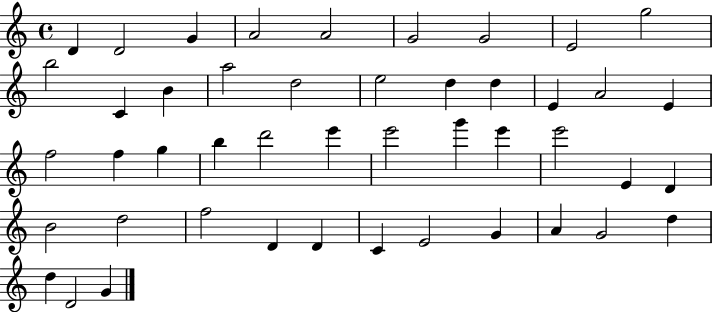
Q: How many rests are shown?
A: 0